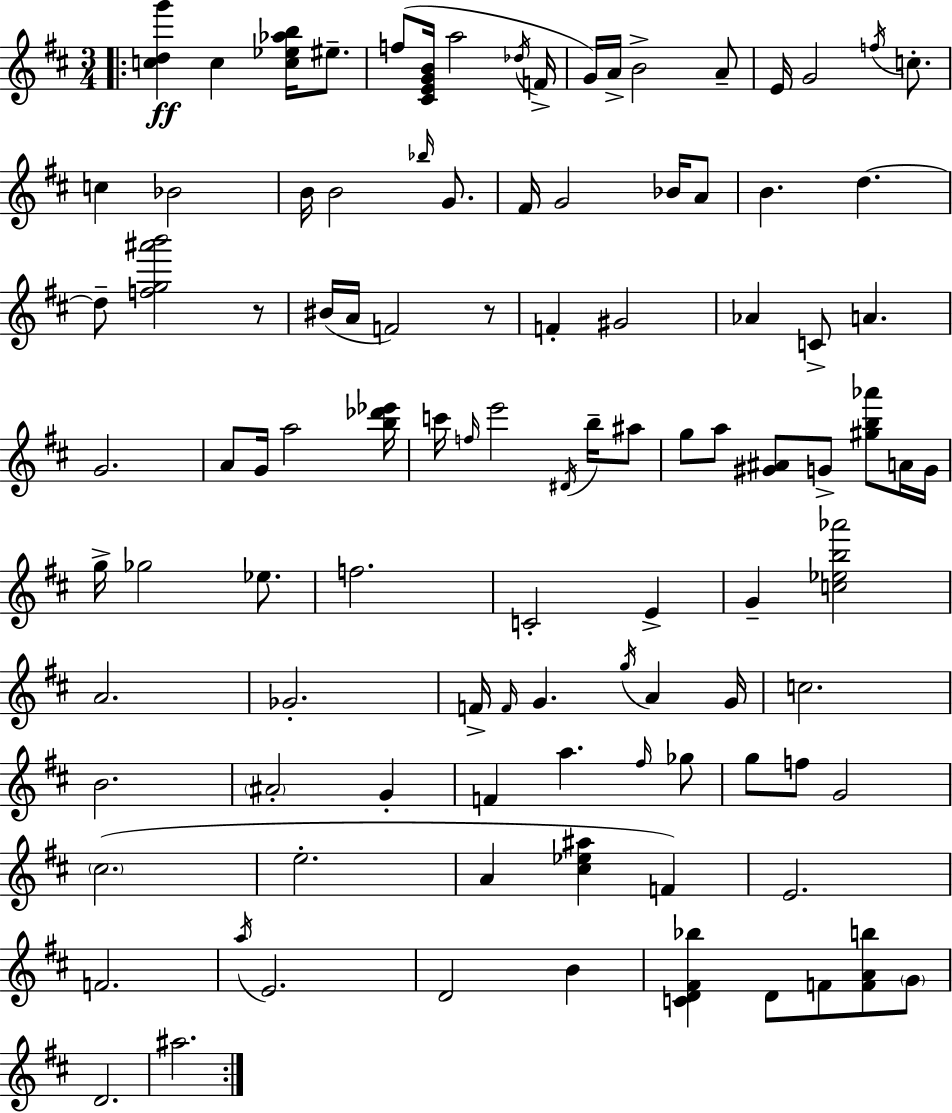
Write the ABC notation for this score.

X:1
T:
M:3/4
L:1/8
K:D
|: !ff![=cdg']2 =c2 [=c_e_ab]/2 !tenuto!^e3/2 | (=f [CEGB]/2 a4 {/_d/2} !accent!=F/2 | G/2) !accent!A/2 !accent!B4 !tenuto!A | E/2 G4 {/=f/2} .=c3/2 |
=c2 _B4 | B/2 B4 {_b/2} G3/2 | F/2 G4 _B/2 A | B3 d3- |
!tenuto!d [=fg^a'b']4 z | (^B/2 A/2 =F4) z | .=F2 ^G4 | _A2 !accent!=C =A3 |
G6 | A G/2 a4 [b_d'_e']/2 | =c'/2 {=f/2} e'4 {/^D/2} !tenuto!b/2 ^a | g a [^G^A] !accent!=G [^gb_a'] =A/2 =G/2 |
!accent!g/2 _g4 _e3/2 | =f6 | .=C4 !accent!E2 | !tenuto!G2 [=c_eb_a']4 |
A6 | ._G6 | !accent!=F/2 {=F/2} G3 {/g/2} A2 G/2 | =c6 |
B6 | .^A4 .G2 | =F2 a3 {^f/2} _g | g =f G4 |
(c6 | .e6 | A2 [c_e^a]2 =F2) | E6 |
=F6 | {/a/2} E6 | D4 B2 | [=CDF_b]2 D =F [=FA=b] G |
D6 | ^a6 :|